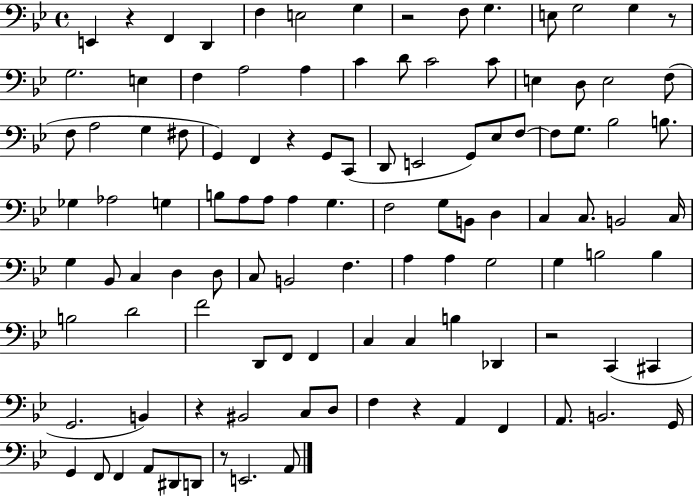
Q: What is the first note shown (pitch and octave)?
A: E2